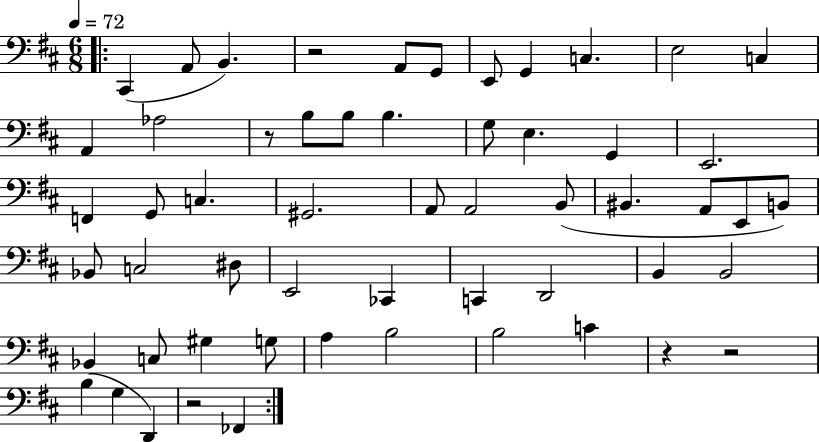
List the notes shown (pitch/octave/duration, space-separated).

C#2/q A2/e B2/q. R/h A2/e G2/e E2/e G2/q C3/q. E3/h C3/q A2/q Ab3/h R/e B3/e B3/e B3/q. G3/e E3/q. G2/q E2/h. F2/q G2/e C3/q. G#2/h. A2/e A2/h B2/e B#2/q. A2/e E2/e B2/e Bb2/e C3/h D#3/e E2/h Cb2/q C2/q D2/h B2/q B2/h Bb2/q C3/e G#3/q G3/e A3/q B3/h B3/h C4/q R/q R/h B3/q G3/q D2/q R/h Fb2/q